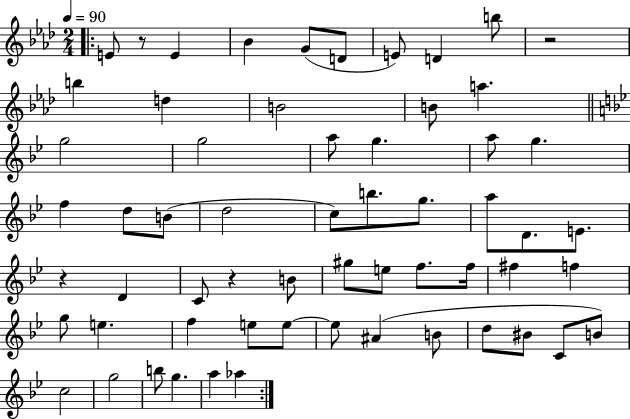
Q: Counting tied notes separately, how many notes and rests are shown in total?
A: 60